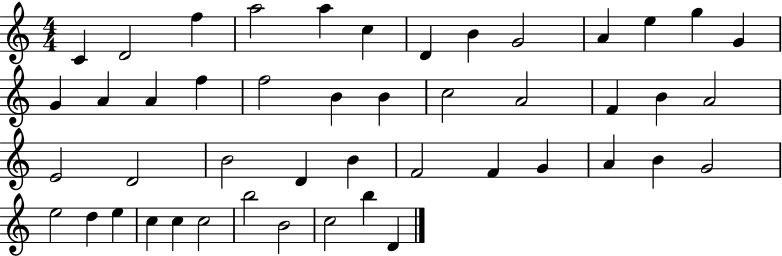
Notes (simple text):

C4/q D4/h F5/q A5/h A5/q C5/q D4/q B4/q G4/h A4/q E5/q G5/q G4/q G4/q A4/q A4/q F5/q F5/h B4/q B4/q C5/h A4/h F4/q B4/q A4/h E4/h D4/h B4/h D4/q B4/q F4/h F4/q G4/q A4/q B4/q G4/h E5/h D5/q E5/q C5/q C5/q C5/h B5/h B4/h C5/h B5/q D4/q